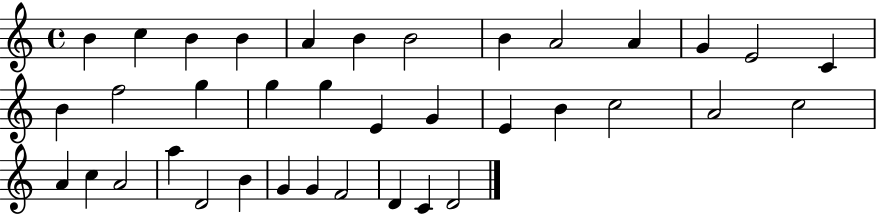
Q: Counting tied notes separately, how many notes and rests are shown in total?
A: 37